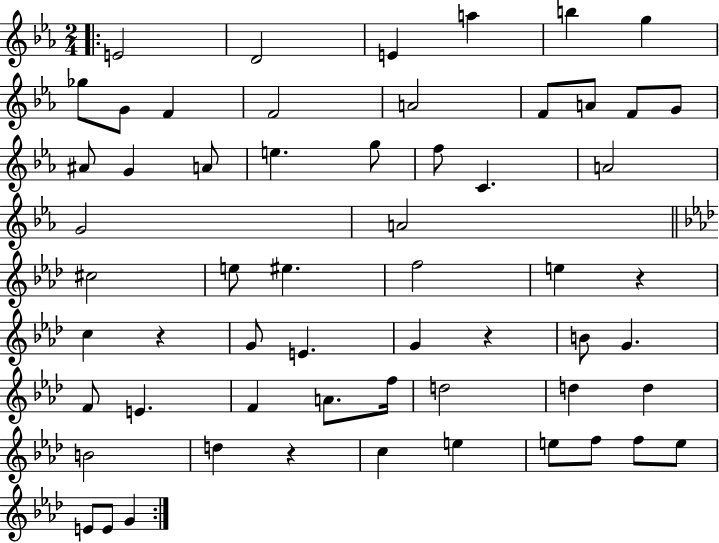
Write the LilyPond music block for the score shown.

{
  \clef treble
  \numericTimeSignature
  \time 2/4
  \key ees \major
  \repeat volta 2 { \bar ".|:" e'2 | d'2 | e'4 a''4 | b''4 g''4 | \break ges''8 g'8 f'4 | f'2 | a'2 | f'8 a'8 f'8 g'8 | \break ais'8 g'4 a'8 | e''4. g''8 | f''8 c'4. | a'2 | \break g'2 | a'2 | \bar "||" \break \key aes \major cis''2 | e''8 eis''4. | f''2 | e''4 r4 | \break c''4 r4 | g'8 e'4. | g'4 r4 | b'8 g'4. | \break f'8 e'4. | f'4 a'8. f''16 | d''2 | d''4 d''4 | \break b'2 | d''4 r4 | c''4 e''4 | e''8 f''8 f''8 e''8 | \break e'8 e'8 g'4 | }
}